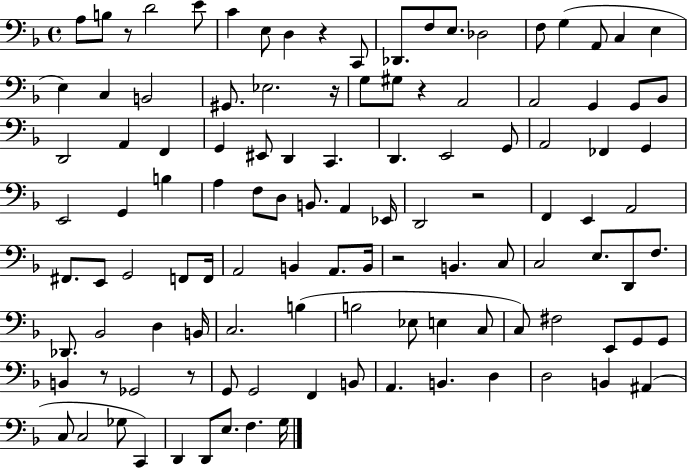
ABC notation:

X:1
T:
M:C
L:1/8
K:F clef=bass
A, =B, z D4 E | C2 E, D,2 z2 C,, | _D,,3/2 F, E,3/2 _D,4 | F, (G,2 A,, C,2 E,2 |
E,2) C,2 =B,,4 | ^G,,3/2 _E,6 z/2 | G, ^G, z2 A,,4 | A,,4 G,,2 G,, B,, |
D,,4 A,,2 F,,2 | G,,2 ^E,, D,,2 C,,3 | D,,3 E,,4 G,, | A,,4 _F,,2 G,,2 |
E,,4 G,,2 =B,2 | A,2 F, D, =B,,3/2 A,,2 _E,,/2 | D,,4 z4 | F,,2 E,,2 A,,4 |
^F,,3/2 E,, G,,4 =F,, =F,,/2 | A,,4 =B,,2 A,,3/2 =B,,/2 | z4 =B,,3 C, | C,4 E,3/2 D,, F,3/2 |
_D,,3/2 B,,4 =D,2 =B,,/2 | C,6 (=B,2 | =B,4 _E, =E,2 C, | C,) ^F,4 E,, G,, G,, |
=B,,2 z _G,,4 z | G,, G,,4 F,,2 =B,, | A,,3 =B,,3 D,2 | D,4 =B,,2 (^A,,2 |
C, C,4 _G, C,,2) | D,,2 D,, E,3/2 F,3 G,/2 |]